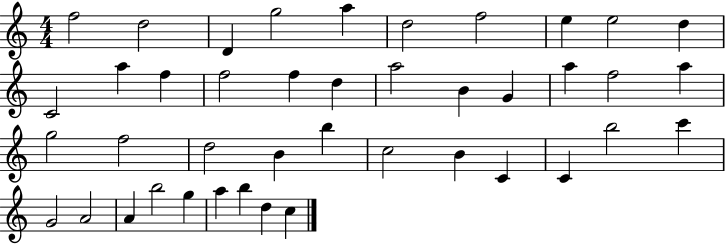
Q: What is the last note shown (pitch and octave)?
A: C5